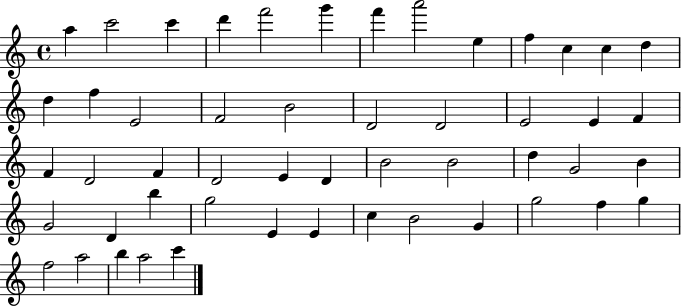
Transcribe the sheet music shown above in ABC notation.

X:1
T:
M:C
L:1/8
K:C
a2 c'4 c'2 | d'2 f'4 g'2 | f'2 a'4 e2 | f2 c2 c2 d2 |
d2 f2 E4 | F4 B4 | D4 D4 | E4 E2 F2 |
F2 D4 F2 | D4 E2 D2 | B4 B4 | d2 G4 B2 |
G4 D2 b2 | g4 E2 E2 | c2 B4 G2 | g4 f2 g2 |
f4 a4 | b2 a4 c'2 |]